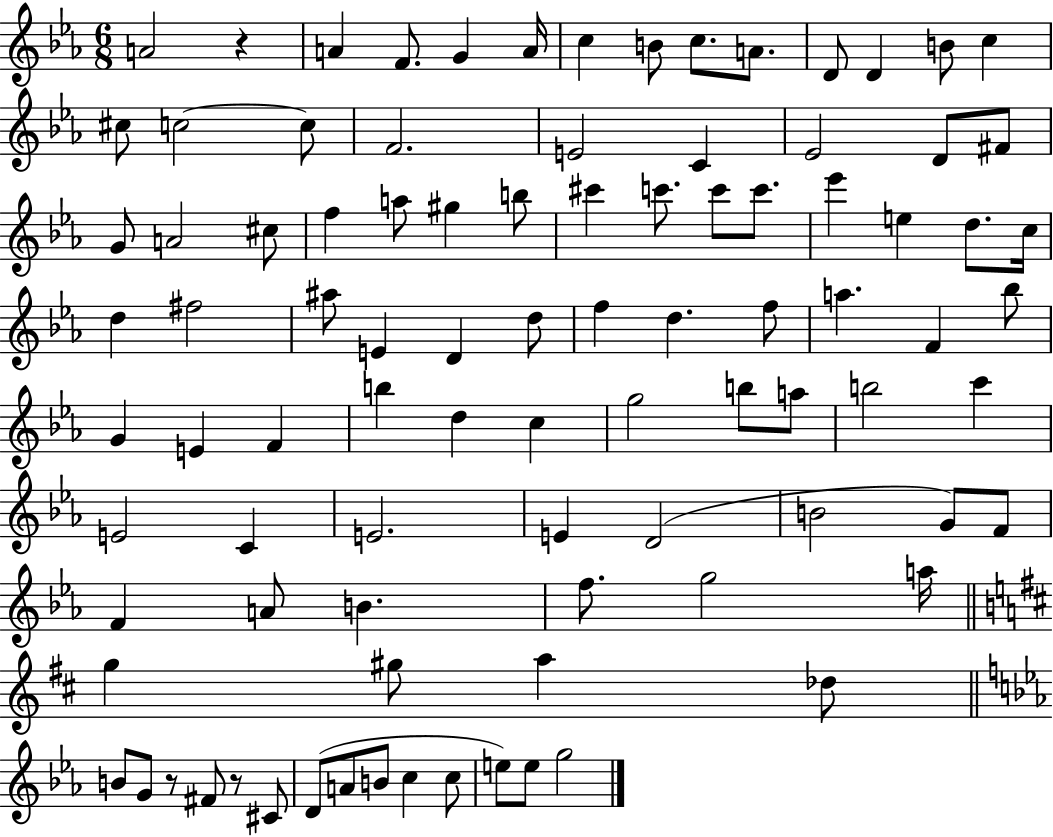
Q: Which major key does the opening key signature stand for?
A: Eb major